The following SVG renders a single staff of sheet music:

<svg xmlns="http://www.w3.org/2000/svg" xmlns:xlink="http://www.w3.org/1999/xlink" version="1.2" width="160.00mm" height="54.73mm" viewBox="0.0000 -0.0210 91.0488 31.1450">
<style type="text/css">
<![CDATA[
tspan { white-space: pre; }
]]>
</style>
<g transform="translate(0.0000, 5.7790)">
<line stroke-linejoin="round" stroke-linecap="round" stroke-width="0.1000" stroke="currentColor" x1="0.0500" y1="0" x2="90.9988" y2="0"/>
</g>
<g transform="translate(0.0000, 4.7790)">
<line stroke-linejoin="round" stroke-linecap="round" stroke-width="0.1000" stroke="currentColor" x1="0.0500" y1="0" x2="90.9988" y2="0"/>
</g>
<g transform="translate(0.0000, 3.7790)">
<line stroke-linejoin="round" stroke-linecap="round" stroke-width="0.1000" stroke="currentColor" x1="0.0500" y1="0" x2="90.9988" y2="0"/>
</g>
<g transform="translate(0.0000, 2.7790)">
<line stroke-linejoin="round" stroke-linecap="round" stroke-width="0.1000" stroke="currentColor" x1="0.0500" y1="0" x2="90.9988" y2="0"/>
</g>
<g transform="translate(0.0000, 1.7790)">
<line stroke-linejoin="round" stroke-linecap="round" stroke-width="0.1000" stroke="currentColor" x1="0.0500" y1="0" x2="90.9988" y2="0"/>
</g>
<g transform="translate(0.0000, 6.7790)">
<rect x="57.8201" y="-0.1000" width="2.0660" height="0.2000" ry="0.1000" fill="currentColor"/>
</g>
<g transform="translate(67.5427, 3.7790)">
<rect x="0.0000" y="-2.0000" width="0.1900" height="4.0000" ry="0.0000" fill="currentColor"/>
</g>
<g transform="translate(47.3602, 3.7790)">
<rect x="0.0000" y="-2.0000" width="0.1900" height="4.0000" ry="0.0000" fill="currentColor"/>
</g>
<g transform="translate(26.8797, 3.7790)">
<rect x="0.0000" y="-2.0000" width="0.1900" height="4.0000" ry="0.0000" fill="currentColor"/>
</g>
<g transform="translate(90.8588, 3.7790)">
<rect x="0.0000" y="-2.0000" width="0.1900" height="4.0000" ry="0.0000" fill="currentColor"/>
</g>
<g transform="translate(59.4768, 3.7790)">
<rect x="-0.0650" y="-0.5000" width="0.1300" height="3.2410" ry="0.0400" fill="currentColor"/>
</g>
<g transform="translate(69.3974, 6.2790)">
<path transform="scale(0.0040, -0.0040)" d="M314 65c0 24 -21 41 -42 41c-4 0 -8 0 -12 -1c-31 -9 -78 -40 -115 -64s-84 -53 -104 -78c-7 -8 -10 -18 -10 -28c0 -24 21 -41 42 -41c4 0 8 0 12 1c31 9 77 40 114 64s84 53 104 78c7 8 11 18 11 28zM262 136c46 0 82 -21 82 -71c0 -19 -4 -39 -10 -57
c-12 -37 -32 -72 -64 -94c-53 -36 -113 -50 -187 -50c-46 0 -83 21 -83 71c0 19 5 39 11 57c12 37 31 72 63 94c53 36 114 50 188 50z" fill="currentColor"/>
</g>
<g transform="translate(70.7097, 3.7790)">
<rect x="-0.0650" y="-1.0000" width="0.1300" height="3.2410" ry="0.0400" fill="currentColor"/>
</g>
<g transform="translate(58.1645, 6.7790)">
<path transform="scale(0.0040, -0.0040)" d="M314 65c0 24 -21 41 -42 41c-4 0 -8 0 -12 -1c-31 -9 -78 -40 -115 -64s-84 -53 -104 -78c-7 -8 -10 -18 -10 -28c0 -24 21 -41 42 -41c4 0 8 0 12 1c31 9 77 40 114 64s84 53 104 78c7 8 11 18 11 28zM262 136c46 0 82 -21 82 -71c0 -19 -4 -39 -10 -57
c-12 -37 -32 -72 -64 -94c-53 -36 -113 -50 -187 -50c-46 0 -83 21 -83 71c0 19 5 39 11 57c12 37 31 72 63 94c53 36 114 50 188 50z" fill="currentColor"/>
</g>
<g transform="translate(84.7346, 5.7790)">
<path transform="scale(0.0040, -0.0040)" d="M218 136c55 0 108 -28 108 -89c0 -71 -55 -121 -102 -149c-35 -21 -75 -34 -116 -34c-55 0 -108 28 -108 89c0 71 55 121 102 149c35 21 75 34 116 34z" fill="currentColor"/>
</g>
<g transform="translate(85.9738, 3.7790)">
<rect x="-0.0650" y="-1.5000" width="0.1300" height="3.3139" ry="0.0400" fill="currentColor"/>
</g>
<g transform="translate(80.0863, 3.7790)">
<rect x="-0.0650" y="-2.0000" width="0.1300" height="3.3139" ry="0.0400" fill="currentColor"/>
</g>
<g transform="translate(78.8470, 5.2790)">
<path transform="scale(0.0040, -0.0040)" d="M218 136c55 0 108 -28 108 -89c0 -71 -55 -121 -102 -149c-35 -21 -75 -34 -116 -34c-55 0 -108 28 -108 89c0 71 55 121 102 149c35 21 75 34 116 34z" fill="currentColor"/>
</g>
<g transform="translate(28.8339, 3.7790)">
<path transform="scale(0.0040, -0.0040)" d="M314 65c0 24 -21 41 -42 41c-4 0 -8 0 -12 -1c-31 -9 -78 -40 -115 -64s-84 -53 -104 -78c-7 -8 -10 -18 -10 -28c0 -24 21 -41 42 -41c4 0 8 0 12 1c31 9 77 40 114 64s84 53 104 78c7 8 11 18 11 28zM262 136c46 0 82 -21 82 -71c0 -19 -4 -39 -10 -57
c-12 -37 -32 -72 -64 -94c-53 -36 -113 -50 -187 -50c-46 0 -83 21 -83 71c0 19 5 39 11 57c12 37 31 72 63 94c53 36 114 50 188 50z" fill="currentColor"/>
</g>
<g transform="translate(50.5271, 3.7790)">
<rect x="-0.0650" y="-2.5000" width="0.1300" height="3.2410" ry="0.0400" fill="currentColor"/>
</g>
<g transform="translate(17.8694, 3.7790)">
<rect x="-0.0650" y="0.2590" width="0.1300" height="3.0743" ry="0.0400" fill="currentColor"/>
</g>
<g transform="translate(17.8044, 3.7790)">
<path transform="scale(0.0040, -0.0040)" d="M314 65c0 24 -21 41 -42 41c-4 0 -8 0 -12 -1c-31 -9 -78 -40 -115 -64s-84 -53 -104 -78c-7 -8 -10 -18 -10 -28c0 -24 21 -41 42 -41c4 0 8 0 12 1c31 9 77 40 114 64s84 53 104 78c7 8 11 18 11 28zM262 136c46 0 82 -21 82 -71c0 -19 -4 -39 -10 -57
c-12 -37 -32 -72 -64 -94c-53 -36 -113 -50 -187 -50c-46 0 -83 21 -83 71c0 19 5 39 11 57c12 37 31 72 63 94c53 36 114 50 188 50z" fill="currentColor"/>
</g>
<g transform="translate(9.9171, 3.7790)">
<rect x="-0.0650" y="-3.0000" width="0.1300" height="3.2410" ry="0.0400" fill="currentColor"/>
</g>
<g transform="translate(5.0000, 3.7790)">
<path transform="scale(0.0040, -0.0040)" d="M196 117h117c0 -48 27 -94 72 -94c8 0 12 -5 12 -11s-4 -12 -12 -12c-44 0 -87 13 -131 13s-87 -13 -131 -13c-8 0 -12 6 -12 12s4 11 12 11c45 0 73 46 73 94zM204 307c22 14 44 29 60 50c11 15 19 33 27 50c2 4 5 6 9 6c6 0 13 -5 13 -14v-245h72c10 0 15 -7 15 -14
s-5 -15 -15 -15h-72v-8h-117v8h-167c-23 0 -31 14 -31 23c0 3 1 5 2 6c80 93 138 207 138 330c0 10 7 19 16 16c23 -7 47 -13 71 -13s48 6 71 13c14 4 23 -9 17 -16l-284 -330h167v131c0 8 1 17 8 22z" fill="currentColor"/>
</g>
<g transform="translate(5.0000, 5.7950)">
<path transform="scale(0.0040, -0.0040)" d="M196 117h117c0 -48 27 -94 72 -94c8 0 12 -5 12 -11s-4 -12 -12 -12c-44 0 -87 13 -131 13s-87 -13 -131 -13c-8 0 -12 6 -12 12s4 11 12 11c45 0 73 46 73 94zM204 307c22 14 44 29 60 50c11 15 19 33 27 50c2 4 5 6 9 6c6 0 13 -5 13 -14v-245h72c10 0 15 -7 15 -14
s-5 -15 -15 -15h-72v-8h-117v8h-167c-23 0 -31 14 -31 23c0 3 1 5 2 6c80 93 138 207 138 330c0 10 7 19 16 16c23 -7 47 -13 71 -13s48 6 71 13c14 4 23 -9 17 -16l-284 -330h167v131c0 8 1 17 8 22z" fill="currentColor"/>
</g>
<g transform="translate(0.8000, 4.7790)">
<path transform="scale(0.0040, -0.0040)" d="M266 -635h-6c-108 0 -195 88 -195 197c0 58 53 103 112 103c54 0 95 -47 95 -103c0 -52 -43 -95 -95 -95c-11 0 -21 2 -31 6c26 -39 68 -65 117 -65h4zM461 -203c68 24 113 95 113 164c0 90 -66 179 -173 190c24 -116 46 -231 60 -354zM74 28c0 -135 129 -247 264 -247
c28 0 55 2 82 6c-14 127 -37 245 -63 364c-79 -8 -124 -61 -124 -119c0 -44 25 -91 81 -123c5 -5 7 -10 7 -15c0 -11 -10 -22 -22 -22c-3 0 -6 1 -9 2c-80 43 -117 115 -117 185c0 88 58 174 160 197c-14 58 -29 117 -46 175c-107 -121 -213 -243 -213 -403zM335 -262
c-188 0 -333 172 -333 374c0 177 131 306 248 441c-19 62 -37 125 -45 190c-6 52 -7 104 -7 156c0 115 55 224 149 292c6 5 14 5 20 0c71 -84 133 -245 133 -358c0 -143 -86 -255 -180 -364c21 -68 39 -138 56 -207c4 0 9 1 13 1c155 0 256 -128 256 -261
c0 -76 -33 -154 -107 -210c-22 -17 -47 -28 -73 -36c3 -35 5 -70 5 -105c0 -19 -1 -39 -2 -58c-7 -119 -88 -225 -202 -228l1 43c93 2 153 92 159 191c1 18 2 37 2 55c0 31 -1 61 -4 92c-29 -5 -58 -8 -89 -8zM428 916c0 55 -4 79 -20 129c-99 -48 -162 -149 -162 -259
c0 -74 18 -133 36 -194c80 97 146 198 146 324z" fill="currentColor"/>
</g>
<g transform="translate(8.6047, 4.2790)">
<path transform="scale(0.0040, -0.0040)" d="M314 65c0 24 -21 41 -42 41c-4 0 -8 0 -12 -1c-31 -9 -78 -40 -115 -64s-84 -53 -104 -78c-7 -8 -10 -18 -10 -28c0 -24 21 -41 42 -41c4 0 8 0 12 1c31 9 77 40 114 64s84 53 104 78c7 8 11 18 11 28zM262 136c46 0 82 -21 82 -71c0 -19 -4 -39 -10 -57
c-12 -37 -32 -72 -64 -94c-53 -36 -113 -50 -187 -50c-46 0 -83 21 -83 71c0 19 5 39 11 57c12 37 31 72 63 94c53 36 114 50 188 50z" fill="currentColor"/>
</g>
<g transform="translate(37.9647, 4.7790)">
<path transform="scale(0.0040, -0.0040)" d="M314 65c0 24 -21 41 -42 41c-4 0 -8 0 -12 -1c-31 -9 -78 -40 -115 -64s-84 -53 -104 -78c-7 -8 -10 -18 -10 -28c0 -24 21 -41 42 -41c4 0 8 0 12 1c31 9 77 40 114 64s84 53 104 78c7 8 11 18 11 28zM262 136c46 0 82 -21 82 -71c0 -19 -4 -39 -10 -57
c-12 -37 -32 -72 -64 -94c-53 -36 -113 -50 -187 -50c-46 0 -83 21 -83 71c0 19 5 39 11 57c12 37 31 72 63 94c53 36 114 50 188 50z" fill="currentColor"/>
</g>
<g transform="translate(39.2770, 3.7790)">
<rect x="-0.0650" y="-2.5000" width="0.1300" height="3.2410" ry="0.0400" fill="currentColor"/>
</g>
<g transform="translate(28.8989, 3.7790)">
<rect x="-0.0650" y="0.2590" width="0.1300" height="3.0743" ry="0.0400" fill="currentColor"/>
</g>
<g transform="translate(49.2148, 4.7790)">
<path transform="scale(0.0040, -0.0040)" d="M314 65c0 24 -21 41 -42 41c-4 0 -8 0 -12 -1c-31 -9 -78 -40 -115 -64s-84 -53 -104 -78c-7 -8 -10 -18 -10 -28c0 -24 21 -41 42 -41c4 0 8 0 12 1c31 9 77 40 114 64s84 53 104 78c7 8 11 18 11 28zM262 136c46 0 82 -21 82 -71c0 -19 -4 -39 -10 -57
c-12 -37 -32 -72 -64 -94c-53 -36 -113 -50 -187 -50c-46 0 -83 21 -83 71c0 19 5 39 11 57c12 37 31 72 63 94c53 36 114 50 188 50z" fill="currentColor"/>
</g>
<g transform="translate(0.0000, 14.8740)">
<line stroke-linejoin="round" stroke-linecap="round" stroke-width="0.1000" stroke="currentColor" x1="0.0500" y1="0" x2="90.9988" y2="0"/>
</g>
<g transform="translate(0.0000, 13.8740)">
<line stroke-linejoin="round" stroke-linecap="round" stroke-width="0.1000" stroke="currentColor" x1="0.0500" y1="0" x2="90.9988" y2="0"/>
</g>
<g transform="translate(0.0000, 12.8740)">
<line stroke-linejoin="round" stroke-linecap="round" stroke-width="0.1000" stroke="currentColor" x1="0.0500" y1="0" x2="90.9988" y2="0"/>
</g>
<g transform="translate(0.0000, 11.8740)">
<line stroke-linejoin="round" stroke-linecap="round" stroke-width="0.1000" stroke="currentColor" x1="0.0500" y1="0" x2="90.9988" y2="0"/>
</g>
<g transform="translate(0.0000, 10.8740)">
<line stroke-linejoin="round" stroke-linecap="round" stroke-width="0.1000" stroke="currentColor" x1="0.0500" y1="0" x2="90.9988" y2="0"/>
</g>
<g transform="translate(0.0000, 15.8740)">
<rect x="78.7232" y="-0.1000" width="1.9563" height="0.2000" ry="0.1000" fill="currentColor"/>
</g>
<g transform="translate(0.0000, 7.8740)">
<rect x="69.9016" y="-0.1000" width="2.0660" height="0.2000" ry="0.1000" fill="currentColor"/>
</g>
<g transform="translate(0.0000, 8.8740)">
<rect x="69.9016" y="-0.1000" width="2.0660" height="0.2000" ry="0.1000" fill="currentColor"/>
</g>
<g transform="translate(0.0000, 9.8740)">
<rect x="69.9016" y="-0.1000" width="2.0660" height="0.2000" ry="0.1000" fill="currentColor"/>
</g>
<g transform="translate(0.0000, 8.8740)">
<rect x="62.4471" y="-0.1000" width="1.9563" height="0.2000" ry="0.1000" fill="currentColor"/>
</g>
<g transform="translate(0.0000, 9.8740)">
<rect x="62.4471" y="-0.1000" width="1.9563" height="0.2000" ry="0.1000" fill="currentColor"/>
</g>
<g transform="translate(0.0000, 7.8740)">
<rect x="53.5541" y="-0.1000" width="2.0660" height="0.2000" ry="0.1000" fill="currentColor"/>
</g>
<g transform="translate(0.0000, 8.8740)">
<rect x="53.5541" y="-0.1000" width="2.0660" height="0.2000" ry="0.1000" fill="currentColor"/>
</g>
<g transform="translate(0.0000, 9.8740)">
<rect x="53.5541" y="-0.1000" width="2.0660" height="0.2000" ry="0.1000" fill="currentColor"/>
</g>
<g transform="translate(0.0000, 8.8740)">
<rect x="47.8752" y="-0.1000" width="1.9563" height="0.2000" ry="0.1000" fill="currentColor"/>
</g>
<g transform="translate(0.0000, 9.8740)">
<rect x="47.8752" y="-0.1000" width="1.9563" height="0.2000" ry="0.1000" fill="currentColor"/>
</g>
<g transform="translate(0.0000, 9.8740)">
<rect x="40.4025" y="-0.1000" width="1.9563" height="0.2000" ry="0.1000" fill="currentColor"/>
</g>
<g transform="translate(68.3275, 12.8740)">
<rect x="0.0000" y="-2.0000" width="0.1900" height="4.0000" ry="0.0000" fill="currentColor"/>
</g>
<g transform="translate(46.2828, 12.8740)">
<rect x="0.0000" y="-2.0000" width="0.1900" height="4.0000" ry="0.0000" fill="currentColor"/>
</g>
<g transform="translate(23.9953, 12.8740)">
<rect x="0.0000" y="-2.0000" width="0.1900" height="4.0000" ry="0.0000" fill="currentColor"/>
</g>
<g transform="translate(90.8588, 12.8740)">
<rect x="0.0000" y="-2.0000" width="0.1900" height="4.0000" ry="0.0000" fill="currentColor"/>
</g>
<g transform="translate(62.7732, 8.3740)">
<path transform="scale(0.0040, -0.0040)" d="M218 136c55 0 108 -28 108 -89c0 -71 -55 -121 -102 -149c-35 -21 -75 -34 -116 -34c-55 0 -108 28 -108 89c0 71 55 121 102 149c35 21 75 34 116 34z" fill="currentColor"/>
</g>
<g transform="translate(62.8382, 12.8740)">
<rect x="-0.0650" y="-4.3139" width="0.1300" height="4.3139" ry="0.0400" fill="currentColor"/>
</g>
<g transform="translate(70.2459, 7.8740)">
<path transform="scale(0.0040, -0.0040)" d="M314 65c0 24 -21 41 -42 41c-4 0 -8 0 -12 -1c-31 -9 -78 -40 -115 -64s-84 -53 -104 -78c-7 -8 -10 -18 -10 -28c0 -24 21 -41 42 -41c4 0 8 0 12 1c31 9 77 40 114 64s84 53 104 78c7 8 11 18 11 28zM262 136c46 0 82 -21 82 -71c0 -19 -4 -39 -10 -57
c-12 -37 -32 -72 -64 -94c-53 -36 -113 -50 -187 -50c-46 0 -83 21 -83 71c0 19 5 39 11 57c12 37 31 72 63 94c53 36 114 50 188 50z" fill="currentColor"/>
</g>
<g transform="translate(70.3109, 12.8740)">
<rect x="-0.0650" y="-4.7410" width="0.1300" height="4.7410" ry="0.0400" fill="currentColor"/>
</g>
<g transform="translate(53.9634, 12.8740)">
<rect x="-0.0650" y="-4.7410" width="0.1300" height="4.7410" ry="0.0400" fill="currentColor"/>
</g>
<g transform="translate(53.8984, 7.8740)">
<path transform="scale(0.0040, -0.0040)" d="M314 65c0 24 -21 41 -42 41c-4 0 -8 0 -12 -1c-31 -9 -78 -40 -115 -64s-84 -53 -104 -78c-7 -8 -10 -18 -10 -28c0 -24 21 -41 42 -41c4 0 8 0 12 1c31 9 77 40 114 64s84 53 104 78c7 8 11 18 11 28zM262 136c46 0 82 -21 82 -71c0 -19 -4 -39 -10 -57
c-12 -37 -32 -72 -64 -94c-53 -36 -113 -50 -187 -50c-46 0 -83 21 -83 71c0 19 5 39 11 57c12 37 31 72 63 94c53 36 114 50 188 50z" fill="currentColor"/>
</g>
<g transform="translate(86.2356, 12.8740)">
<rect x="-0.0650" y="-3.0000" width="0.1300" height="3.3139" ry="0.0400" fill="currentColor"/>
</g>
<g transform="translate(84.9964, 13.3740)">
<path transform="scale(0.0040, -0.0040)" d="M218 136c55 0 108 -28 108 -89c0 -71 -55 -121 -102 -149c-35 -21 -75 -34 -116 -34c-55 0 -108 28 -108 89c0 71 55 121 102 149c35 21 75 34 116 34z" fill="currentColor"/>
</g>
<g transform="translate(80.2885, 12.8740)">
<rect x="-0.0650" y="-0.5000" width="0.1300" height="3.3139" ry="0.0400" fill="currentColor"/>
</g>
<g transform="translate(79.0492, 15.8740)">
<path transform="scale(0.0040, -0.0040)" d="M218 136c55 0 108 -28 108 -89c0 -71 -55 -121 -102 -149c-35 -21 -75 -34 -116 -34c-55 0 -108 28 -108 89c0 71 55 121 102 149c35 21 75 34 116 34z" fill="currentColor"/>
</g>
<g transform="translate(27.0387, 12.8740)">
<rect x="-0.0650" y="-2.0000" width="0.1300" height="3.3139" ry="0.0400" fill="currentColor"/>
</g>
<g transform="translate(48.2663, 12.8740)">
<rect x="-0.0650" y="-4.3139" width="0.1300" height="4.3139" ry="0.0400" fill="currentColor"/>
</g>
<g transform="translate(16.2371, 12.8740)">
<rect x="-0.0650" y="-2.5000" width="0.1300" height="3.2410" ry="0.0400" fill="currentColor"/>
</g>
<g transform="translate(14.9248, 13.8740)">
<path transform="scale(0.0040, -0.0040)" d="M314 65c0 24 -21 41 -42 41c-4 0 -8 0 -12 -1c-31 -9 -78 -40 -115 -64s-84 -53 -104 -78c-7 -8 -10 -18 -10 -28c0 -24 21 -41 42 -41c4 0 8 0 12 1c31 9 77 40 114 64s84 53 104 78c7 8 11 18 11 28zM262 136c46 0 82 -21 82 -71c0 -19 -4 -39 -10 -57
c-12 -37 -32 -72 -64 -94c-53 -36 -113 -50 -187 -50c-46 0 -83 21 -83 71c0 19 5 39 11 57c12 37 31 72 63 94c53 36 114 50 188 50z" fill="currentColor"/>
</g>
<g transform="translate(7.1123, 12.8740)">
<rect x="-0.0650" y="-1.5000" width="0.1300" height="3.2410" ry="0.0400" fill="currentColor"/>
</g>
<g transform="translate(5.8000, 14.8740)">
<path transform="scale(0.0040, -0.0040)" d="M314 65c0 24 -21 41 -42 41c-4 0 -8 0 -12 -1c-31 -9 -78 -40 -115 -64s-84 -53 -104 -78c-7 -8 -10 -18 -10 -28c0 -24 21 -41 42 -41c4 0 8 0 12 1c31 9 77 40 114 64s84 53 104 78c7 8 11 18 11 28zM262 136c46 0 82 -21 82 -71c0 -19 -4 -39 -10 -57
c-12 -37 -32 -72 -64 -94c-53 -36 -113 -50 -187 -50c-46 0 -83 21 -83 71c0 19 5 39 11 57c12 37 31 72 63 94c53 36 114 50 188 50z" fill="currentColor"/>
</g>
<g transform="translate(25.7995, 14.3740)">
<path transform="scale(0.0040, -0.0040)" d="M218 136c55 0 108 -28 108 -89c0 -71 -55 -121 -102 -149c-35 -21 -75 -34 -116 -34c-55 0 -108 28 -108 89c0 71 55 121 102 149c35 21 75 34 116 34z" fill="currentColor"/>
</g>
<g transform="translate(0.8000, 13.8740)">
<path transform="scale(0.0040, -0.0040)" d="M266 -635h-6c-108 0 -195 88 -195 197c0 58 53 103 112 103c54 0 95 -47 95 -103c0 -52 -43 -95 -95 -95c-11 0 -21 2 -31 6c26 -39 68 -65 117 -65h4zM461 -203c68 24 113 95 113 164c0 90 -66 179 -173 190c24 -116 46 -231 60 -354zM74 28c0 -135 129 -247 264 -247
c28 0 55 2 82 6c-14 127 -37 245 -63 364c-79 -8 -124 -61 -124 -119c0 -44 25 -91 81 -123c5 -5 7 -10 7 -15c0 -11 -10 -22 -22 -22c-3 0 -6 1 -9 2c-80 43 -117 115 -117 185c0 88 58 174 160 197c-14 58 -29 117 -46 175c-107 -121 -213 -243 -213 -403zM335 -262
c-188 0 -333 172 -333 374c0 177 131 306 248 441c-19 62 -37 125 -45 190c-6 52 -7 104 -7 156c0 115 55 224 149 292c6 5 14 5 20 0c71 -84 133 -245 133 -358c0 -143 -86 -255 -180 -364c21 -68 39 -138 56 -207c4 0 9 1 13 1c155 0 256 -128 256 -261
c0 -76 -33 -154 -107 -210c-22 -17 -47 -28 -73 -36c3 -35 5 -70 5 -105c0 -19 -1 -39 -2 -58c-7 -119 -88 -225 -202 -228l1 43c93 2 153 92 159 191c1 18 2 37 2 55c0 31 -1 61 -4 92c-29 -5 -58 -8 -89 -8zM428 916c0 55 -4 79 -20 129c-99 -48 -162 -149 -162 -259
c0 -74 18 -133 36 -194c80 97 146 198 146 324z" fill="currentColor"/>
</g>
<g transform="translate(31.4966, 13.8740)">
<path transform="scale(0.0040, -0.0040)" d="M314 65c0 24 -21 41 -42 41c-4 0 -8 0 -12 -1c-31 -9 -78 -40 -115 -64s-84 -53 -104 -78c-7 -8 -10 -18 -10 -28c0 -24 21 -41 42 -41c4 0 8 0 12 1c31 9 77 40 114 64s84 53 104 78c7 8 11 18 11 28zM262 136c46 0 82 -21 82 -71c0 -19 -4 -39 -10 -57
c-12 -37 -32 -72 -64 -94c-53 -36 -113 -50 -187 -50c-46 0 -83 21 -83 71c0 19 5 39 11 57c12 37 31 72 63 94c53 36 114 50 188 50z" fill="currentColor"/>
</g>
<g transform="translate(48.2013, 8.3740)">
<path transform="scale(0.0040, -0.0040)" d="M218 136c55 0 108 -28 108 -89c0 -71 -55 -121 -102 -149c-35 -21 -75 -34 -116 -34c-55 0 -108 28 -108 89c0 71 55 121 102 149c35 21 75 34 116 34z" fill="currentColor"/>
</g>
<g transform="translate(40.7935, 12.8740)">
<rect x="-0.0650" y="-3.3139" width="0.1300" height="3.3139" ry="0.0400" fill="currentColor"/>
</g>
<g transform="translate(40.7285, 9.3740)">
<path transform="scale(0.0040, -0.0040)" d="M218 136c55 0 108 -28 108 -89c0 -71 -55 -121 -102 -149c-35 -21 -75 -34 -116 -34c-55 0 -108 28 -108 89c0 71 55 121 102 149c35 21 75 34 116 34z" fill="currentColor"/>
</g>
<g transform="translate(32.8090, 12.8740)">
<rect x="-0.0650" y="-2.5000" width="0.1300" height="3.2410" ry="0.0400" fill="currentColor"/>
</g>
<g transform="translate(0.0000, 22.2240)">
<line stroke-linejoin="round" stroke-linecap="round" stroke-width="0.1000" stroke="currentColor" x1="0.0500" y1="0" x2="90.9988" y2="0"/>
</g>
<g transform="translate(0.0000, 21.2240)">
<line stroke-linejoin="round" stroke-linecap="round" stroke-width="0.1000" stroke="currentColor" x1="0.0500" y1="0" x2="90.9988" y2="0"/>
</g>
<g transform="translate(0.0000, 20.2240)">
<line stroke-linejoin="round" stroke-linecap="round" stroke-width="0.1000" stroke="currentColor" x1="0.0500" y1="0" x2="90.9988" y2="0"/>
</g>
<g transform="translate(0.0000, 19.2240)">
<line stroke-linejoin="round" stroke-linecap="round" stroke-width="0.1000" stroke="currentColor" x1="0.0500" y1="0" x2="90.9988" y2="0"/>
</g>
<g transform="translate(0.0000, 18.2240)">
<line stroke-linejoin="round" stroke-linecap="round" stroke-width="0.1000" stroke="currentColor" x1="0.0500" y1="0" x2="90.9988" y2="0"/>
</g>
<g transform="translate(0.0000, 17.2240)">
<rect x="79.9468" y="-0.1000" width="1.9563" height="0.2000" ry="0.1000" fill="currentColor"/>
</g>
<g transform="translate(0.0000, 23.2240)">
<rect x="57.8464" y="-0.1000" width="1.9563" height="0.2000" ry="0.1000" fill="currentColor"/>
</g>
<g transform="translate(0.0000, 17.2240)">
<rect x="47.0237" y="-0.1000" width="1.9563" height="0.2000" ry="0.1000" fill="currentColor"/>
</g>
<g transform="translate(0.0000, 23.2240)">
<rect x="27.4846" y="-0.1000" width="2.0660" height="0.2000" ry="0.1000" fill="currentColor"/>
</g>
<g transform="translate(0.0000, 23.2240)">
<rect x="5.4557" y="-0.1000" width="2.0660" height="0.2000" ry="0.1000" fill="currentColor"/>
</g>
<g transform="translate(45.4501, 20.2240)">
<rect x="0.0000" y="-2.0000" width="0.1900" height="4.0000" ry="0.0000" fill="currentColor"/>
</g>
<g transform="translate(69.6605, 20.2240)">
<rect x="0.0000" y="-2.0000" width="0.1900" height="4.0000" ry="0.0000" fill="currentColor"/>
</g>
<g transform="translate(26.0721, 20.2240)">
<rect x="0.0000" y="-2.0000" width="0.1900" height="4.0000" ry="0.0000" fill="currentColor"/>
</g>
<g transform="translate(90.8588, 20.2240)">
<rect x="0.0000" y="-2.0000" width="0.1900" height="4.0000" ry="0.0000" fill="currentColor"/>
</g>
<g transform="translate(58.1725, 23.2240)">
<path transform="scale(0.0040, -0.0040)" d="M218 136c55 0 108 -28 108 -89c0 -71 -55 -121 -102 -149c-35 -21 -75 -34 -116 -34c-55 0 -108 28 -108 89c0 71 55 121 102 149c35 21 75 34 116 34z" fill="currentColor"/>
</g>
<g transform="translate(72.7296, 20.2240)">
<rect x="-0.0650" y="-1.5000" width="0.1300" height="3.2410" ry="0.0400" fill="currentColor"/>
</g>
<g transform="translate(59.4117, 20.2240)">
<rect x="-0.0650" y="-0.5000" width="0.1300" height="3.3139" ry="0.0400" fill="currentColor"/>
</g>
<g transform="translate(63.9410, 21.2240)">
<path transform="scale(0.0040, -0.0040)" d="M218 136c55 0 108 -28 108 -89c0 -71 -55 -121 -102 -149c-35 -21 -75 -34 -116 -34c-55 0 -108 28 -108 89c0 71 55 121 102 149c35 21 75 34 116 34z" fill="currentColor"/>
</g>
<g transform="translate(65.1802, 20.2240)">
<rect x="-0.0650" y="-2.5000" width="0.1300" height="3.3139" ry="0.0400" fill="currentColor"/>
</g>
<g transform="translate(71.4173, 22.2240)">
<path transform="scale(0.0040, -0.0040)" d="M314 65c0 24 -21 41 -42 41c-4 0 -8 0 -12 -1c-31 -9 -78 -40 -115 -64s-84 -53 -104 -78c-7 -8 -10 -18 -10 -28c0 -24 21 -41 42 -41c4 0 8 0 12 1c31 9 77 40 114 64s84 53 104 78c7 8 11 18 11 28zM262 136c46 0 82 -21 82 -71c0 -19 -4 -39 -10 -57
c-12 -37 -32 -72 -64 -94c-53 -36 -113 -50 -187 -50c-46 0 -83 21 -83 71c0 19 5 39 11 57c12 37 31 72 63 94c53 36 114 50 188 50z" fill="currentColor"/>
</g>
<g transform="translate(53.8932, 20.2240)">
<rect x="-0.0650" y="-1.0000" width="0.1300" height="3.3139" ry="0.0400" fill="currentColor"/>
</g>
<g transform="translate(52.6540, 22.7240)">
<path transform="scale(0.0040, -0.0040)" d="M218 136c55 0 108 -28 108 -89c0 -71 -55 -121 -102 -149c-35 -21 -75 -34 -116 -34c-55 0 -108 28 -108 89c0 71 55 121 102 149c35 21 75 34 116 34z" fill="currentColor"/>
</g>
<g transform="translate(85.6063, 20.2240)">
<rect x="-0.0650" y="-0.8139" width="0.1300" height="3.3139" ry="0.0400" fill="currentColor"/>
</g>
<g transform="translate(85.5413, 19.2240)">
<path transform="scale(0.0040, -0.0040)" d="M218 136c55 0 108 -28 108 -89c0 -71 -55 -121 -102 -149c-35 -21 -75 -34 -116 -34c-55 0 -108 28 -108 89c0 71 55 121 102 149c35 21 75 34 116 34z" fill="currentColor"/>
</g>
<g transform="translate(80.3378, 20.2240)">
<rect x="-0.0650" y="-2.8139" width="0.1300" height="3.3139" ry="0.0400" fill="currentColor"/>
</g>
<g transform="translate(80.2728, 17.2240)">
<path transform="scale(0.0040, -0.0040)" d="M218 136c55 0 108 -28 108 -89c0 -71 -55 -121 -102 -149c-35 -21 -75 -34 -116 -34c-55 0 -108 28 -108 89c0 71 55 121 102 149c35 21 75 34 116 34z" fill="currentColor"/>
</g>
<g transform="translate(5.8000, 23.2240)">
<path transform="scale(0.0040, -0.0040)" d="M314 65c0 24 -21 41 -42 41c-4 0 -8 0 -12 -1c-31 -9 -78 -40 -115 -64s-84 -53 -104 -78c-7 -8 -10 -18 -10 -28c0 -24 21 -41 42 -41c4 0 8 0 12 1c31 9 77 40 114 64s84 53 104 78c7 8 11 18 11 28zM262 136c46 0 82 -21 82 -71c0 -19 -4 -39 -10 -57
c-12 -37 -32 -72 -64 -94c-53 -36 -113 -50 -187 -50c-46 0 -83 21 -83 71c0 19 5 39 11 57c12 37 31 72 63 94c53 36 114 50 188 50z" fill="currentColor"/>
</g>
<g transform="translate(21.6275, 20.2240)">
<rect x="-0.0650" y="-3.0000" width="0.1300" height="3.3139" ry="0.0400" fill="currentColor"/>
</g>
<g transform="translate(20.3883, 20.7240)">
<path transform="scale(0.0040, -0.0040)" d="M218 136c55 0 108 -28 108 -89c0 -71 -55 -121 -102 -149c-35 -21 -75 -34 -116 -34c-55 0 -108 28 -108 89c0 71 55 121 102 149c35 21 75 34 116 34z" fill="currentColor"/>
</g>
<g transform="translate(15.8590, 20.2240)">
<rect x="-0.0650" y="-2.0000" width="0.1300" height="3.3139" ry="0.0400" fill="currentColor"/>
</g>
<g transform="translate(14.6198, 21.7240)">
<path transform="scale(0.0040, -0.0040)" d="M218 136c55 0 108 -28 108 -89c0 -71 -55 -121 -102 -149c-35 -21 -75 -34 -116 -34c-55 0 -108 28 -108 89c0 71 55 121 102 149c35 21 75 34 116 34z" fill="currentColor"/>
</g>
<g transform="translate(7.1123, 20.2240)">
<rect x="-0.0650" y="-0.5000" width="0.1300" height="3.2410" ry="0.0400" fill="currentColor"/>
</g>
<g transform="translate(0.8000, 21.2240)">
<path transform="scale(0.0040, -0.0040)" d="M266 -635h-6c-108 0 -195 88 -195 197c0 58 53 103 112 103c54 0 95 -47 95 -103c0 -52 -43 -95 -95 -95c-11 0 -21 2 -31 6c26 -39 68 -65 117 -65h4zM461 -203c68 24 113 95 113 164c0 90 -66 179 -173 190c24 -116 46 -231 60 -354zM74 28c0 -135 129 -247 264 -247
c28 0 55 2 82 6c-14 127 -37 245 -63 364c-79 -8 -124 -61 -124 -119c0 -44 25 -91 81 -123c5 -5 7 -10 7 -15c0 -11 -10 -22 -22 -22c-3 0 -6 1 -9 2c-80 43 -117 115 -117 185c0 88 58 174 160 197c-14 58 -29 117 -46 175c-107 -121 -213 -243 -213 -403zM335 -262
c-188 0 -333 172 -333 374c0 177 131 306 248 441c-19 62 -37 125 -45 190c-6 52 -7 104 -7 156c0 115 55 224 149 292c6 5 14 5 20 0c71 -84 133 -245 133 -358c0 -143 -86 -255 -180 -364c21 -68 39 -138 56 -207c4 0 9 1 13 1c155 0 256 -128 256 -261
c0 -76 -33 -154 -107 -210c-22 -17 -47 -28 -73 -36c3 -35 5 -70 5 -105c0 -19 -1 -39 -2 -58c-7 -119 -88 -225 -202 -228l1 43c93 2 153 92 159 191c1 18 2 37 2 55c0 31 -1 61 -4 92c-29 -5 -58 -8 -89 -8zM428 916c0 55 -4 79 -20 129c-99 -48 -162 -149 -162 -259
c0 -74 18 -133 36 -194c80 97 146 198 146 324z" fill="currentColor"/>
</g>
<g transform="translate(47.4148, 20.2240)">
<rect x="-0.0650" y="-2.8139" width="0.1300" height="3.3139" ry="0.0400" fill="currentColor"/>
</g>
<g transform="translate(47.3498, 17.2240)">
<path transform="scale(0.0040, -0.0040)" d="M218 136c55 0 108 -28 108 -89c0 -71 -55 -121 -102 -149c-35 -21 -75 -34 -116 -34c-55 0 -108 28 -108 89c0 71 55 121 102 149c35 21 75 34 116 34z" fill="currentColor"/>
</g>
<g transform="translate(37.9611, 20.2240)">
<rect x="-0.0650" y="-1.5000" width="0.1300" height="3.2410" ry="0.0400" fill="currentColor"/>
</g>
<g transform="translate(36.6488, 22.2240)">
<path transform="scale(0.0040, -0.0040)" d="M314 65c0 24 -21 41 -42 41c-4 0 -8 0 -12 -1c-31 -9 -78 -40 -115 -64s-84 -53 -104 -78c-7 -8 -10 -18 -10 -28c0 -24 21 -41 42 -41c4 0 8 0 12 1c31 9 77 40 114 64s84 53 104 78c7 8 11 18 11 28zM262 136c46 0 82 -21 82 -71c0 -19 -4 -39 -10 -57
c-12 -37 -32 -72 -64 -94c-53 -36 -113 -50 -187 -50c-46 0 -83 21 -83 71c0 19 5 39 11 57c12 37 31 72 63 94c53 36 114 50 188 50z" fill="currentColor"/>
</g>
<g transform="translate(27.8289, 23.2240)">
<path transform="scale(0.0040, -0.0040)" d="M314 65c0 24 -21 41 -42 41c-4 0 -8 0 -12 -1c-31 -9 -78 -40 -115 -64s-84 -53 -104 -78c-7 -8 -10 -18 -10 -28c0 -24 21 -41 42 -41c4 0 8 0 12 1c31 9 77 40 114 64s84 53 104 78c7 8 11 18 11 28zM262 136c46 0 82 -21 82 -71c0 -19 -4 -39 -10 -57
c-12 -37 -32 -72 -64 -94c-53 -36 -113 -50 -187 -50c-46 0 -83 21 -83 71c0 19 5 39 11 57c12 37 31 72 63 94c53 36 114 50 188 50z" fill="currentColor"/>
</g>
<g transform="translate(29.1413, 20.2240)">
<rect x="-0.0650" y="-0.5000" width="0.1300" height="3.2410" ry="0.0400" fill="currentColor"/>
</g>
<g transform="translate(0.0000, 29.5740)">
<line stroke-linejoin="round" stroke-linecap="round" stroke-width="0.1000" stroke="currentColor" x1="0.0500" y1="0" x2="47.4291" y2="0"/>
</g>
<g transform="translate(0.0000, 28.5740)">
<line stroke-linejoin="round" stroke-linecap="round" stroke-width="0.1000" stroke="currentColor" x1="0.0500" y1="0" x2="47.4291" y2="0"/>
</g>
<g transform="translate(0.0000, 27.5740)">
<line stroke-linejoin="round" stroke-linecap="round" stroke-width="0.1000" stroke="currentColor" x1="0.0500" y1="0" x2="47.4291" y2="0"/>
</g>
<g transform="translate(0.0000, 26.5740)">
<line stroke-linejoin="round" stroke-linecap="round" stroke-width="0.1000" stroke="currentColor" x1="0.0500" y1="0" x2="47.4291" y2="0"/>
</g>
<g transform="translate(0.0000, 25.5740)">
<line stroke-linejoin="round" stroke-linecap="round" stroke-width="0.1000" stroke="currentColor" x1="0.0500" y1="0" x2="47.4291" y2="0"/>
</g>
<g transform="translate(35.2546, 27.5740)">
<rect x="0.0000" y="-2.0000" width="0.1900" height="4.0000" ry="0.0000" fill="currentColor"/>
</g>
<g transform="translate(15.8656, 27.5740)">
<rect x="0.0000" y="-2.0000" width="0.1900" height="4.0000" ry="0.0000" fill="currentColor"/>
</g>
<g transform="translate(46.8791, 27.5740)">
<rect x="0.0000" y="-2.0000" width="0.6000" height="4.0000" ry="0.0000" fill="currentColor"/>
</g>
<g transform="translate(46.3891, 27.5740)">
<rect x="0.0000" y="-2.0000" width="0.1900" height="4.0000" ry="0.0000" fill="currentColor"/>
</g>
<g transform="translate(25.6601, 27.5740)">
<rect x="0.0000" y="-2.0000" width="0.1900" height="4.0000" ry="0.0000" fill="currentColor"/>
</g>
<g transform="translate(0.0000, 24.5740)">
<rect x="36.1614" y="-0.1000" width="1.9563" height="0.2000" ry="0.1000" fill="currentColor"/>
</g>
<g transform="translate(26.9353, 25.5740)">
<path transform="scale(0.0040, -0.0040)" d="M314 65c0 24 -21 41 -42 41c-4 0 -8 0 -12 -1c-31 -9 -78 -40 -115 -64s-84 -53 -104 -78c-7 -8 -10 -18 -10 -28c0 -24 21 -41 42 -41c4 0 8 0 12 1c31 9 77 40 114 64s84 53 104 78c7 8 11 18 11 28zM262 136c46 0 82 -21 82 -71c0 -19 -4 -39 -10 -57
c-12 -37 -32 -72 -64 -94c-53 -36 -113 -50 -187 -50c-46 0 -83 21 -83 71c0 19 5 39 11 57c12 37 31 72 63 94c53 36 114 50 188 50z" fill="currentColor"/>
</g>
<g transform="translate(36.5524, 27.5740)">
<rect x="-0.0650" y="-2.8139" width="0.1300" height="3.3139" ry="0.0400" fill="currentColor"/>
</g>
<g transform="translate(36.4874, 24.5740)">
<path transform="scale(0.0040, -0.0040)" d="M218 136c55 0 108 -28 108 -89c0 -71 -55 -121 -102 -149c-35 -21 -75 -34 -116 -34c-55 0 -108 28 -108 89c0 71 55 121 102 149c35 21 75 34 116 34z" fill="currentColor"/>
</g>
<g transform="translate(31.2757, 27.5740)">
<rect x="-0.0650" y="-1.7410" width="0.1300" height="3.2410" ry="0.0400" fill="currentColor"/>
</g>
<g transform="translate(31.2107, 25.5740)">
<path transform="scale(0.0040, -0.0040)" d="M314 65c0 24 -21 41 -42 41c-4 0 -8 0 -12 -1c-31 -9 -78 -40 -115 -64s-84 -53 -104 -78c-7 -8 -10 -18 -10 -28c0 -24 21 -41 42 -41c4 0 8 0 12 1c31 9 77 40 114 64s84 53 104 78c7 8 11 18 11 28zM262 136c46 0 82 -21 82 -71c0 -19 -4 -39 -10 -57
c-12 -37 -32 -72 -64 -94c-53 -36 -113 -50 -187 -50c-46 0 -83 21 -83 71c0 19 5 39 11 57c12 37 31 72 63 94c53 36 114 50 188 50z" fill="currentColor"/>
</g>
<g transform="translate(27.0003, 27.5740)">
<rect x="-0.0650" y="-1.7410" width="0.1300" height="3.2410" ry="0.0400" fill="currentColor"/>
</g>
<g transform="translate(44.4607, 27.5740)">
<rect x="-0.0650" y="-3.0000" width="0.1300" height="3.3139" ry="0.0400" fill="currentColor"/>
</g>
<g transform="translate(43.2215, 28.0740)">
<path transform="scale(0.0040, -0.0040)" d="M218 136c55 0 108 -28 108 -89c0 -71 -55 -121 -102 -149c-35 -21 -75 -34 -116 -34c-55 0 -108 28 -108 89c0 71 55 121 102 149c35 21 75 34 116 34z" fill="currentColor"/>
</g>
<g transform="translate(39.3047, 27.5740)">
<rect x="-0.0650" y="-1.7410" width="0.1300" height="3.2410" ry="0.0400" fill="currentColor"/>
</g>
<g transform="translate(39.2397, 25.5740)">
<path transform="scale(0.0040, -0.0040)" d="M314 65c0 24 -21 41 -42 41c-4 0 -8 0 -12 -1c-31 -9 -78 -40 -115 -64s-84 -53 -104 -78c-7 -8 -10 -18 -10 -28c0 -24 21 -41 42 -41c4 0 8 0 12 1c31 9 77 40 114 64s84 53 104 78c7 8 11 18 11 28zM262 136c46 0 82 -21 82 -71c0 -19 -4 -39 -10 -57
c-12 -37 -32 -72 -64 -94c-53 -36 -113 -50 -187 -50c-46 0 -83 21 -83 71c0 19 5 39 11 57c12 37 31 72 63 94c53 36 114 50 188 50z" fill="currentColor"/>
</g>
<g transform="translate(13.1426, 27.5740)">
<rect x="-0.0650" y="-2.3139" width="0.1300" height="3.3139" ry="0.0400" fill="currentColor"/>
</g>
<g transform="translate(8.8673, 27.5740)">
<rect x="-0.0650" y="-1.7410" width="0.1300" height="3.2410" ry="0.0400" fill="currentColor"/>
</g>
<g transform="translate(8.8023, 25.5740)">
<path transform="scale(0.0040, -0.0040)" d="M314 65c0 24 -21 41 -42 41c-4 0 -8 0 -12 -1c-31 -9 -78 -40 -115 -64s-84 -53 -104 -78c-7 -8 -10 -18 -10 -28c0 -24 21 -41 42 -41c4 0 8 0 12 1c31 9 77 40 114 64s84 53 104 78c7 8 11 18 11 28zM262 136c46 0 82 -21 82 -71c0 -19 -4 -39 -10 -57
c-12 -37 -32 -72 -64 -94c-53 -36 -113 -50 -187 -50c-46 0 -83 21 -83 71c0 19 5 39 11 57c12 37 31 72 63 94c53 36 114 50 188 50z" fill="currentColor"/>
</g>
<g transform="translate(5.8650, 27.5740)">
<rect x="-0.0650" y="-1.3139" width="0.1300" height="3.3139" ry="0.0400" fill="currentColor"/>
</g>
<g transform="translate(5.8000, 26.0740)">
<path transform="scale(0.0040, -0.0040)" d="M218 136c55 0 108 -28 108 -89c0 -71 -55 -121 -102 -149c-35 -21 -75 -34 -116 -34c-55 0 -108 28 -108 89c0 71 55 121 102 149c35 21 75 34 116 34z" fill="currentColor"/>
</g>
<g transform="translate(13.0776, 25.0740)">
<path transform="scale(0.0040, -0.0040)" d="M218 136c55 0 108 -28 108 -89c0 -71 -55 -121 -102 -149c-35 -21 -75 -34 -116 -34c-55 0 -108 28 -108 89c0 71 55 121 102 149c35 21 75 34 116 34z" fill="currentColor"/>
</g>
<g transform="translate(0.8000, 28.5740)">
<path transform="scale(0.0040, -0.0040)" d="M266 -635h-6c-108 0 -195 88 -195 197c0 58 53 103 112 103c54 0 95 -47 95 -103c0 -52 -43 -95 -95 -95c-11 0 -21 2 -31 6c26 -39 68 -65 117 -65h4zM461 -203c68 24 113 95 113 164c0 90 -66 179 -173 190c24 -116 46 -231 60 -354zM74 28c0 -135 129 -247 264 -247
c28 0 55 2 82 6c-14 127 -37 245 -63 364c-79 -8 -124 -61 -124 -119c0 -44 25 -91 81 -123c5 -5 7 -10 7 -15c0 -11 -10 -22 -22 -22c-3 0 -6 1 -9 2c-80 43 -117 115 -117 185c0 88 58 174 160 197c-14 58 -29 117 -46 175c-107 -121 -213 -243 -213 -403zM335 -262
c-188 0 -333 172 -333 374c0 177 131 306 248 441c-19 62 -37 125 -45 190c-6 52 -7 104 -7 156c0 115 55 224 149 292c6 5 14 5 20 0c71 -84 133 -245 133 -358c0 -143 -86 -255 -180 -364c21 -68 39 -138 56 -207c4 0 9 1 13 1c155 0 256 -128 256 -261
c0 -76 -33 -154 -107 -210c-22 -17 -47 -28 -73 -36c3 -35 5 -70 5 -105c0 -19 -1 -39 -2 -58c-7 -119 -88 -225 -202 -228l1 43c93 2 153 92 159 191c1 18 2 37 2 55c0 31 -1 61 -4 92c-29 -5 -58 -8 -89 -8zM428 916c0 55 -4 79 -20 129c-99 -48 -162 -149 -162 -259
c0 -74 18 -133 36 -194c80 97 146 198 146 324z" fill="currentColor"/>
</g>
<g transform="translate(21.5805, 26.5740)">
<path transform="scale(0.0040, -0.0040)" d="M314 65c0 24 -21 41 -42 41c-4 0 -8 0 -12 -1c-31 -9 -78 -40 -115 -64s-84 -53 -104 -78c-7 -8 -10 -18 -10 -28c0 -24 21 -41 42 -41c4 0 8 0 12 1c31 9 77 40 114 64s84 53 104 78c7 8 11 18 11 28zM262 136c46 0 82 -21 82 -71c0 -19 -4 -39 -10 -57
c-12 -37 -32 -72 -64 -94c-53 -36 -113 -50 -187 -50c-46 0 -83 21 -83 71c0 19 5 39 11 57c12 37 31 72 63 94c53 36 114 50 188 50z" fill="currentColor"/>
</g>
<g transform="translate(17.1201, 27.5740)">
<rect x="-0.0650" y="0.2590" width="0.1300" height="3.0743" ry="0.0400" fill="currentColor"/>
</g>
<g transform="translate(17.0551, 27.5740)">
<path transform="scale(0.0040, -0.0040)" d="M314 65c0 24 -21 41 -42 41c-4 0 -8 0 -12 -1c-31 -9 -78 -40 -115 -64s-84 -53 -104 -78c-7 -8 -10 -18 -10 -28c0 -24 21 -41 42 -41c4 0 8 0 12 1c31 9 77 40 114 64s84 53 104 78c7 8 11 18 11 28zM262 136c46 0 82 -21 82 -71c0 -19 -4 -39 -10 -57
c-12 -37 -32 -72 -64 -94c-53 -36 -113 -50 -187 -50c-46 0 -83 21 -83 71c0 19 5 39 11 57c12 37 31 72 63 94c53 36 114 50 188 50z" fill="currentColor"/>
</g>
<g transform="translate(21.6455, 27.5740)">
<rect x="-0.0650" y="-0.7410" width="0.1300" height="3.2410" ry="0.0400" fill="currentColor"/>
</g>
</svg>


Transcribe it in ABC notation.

X:1
T:
M:4/4
L:1/8
K:C
A4 B4 | B4 G4 | G4 C4 | D4 F2 E2 |
E4 G4 | F2 G4 b2 | d'2 e'4 d'2 | e'4 C2 A2 |
C4 F2 A2 | C4 E4 | a2 D2 C2 G2 | E4 a2 d2 |
e2 f4 g2 | B4 d4 | f4 f4 | a2 f4 A2 |]